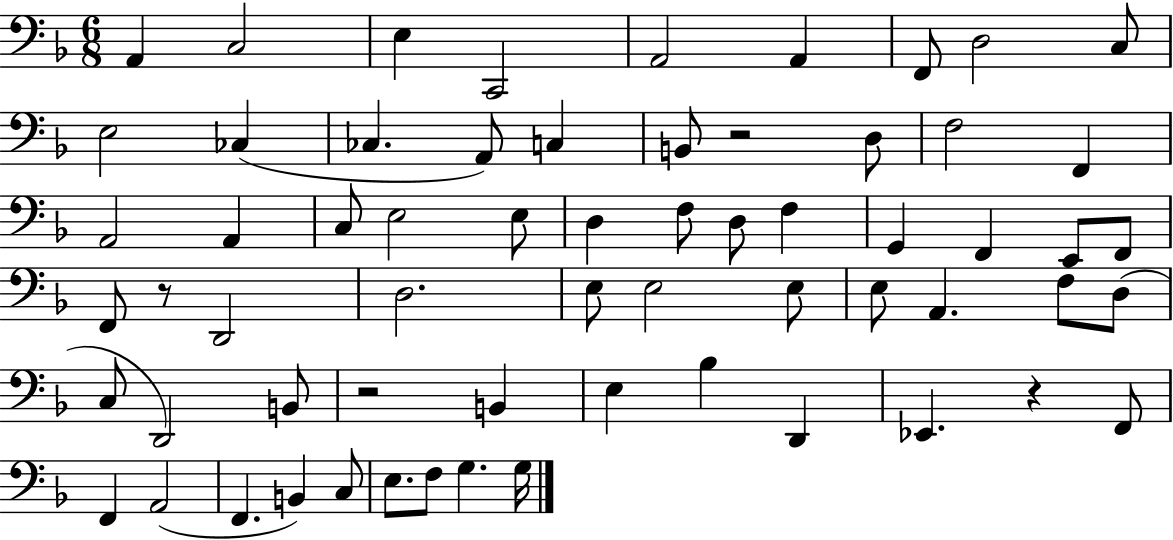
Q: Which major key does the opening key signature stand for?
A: F major